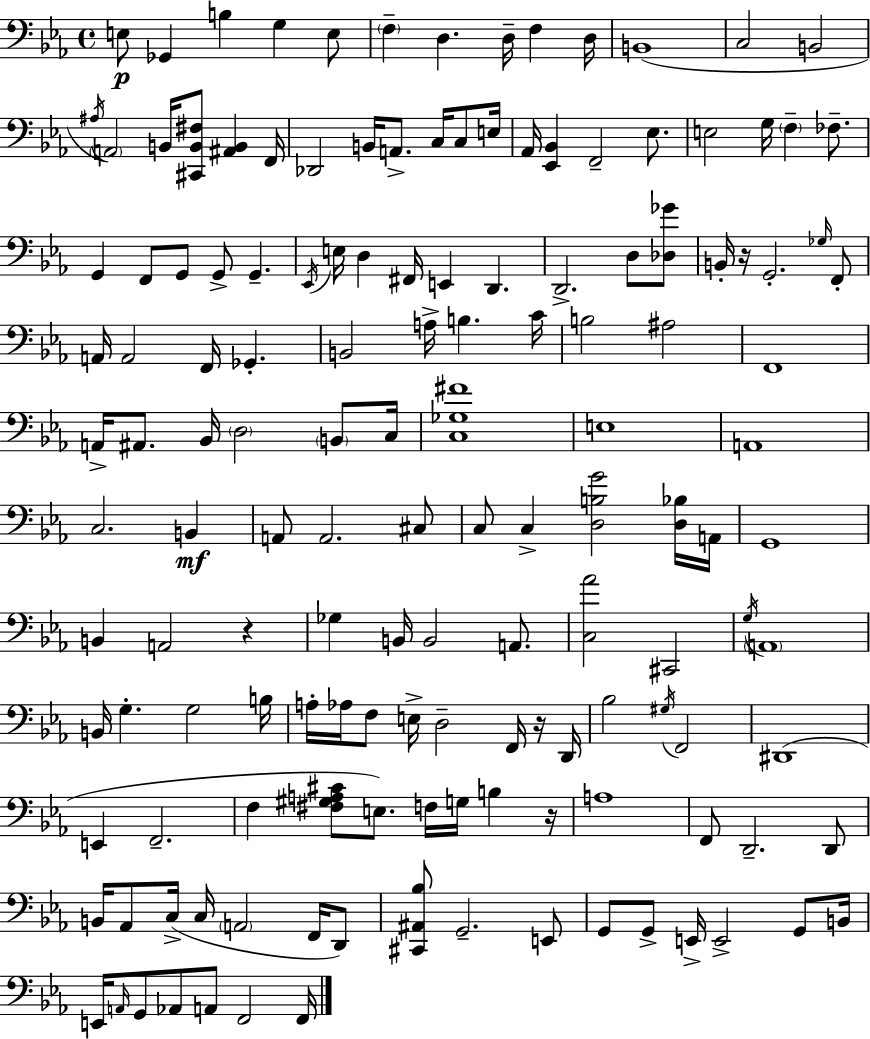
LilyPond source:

{
  \clef bass
  \time 4/4
  \defaultTimeSignature
  \key c \minor
  e8\p ges,4 b4 g4 e8 | \parenthesize f4-- d4. d16-- f4 d16 | b,1( | c2 b,2 | \break \acciaccatura { ais16 }) \parenthesize a,2 b,16 <cis, b, fis>8 <ais, b,>4 f,16 | des,2 b,16 a,8.-> c16 c8 e16 | aes,16 <ees, bes,>4 f,2-- ees8. | e2 g16 \parenthesize f4-- fes8.-- | \break g,4 f,8 g,8 g,8-> g,4.-- | \acciaccatura { ees,16 } e16 d4 fis,16 e,4 d,4. | d,2.-> d8 <des ges'>8 | b,16-. r16 g,2.-. \grace { ges16 } f,8-. | \break a,16 a,2 f,16 ges,4.-. | b,2 a16-> b4. c'16 | b2 ais2 | f,1 | \break a,16-> ais,8. bes,16 \parenthesize d2 \parenthesize b,8 c16 | <c ges fis'>1 | e1 | a,1 | \break c2. b,4\mf | a,8 a,2. cis8 | c8 c4-> <d b g'>2 <d bes>16 a,16 | g,1 | \break b,4 a,2 r4 | ges4 b,16 b,2 a,8. | <c aes'>2 cis,2 | \acciaccatura { g16 } \parenthesize a,1 | \break b,16 g4.-. g2 b16 | a16-. aes16 f8 e16-> d2-- f,16 r16 d,16 | bes2 \acciaccatura { gis16 } f,2 | dis,1( | \break e,4 f,2.-- | f4 <fis gis a cis'>8 e8.) f16 g16 b4 r16 | a1 | f,8 d,2.-- d,8 | \break b,16 aes,8 c16->( c16 \parenthesize a,2 f,16 d,8) | <cis, ais, bes>8 g,2.-- e,8 | g,8 g,8-> e,16-> e,2-> g,8 b,16 | e,16 \grace { a,16 } g,8 aes,8 a,8 f,2 f,16 | \break \bar "|."
}